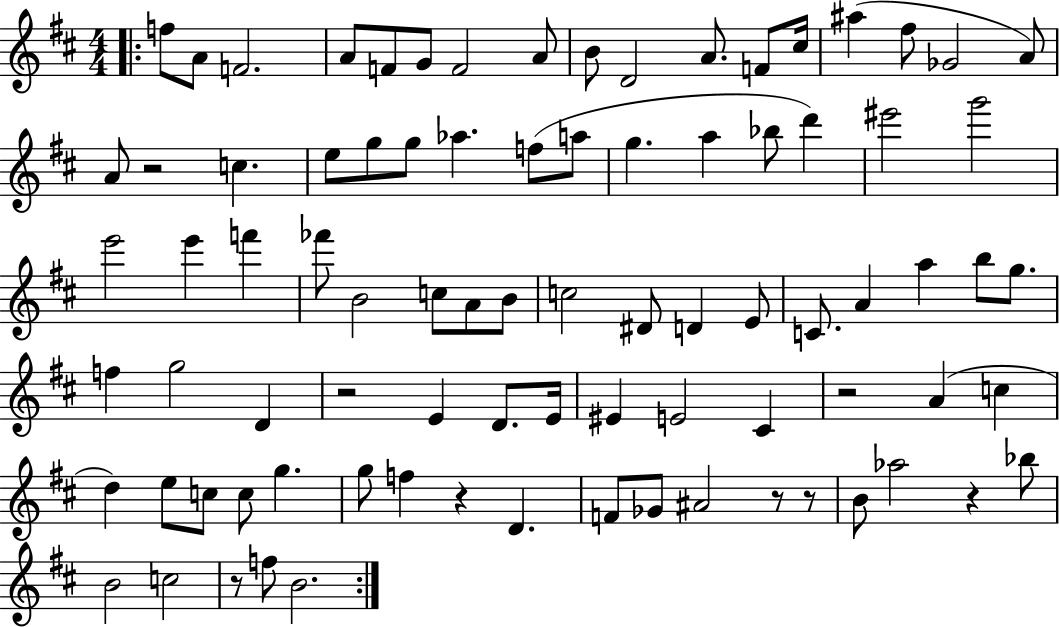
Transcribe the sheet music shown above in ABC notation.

X:1
T:
M:4/4
L:1/8
K:D
|: =f A =F6 | A =F G =F4 A | B D4 A3/2 =F c/2 | (^a2 f _G4 =A) |
A z4 =c3 | e g g _a3 (=f =a | g3 a2 _b d'2) | ^e'4 g'4 |
e'4 e'2 =f'2 | _f' B4 =c A B | =c4 ^D =D2 E | =C3/2 A2 a2 b g3/2 |
=f2 g4 D2 | z4 E2 D3/2 E/2 | ^E2 =E4 C2 | z4 (A2 =c2 |
d2) e =c =c g3 | g =f2 z2 D3 | =F _G ^A4 z z | B _a4 z2 _b |
B4 =c4 | z =f B6 :|